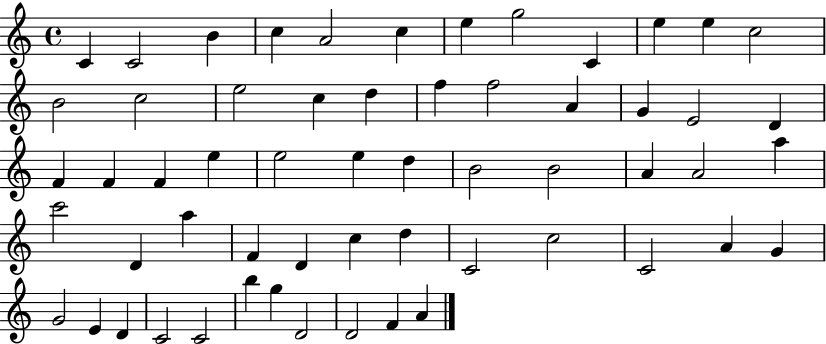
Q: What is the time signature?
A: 4/4